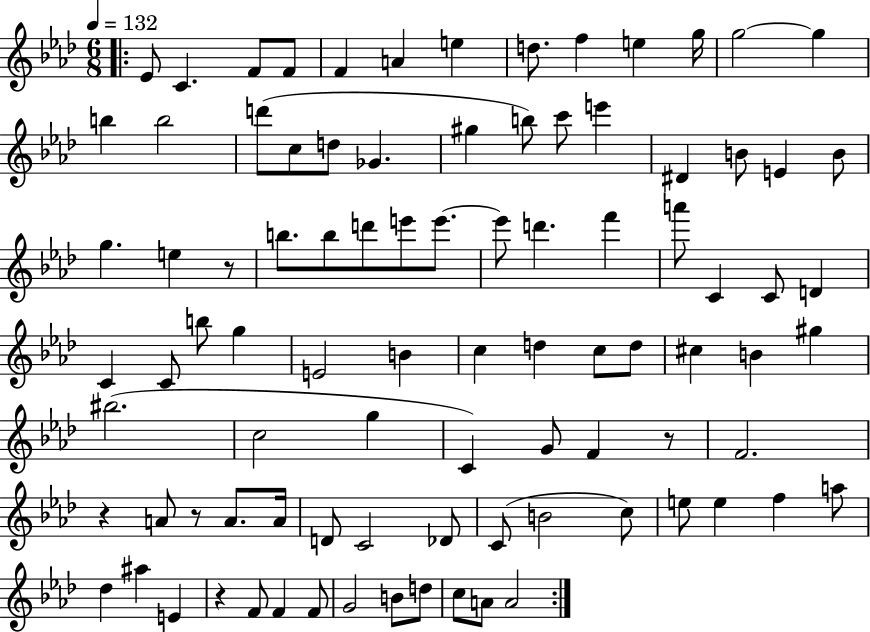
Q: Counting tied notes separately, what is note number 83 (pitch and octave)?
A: D5